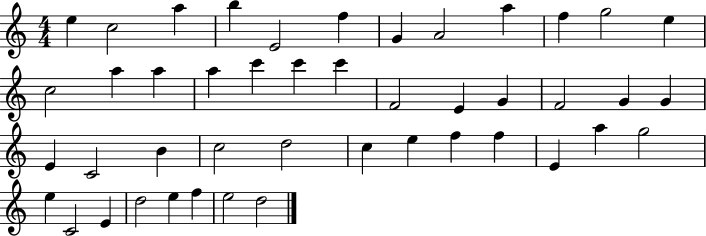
{
  \clef treble
  \numericTimeSignature
  \time 4/4
  \key c \major
  e''4 c''2 a''4 | b''4 e'2 f''4 | g'4 a'2 a''4 | f''4 g''2 e''4 | \break c''2 a''4 a''4 | a''4 c'''4 c'''4 c'''4 | f'2 e'4 g'4 | f'2 g'4 g'4 | \break e'4 c'2 b'4 | c''2 d''2 | c''4 e''4 f''4 f''4 | e'4 a''4 g''2 | \break e''4 c'2 e'4 | d''2 e''4 f''4 | e''2 d''2 | \bar "|."
}